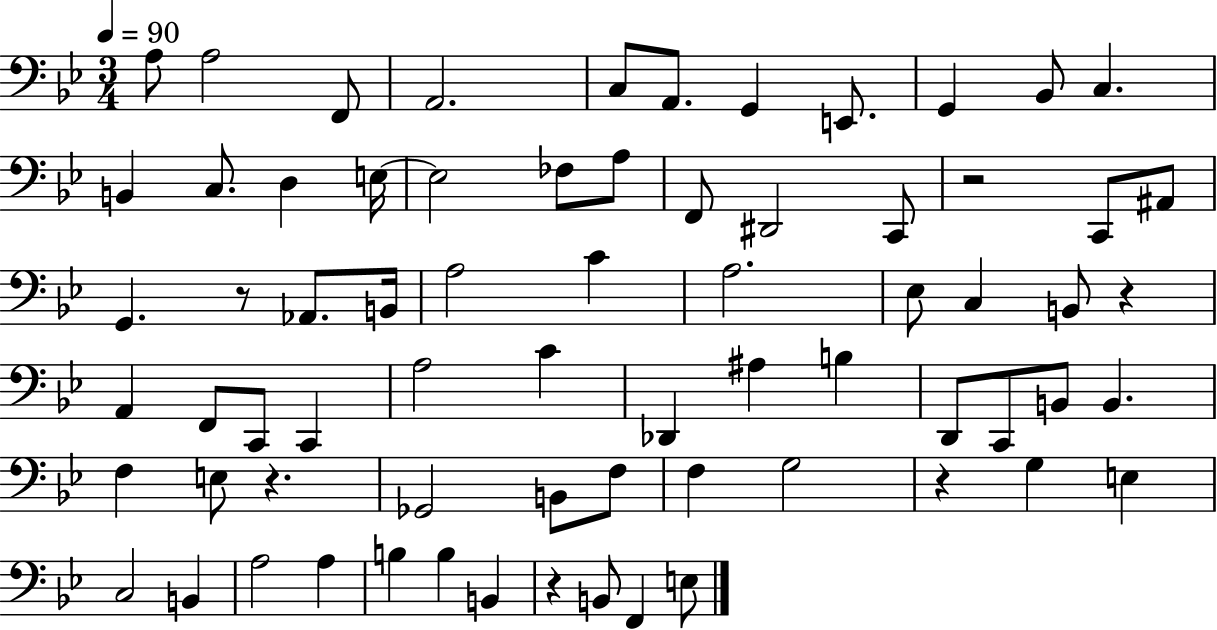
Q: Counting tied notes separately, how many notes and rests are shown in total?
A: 70